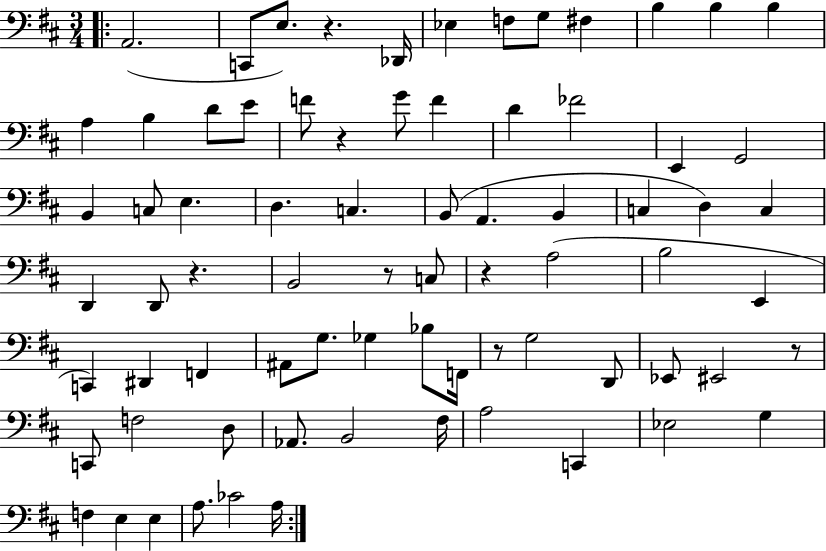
A2/h. C2/e E3/e. R/q. Db2/s Eb3/q F3/e G3/e F#3/q B3/q B3/q B3/q A3/q B3/q D4/e E4/e F4/e R/q G4/e F4/q D4/q Fb4/h E2/q G2/h B2/q C3/e E3/q. D3/q. C3/q. B2/e A2/q. B2/q C3/q D3/q C3/q D2/q D2/e R/q. B2/h R/e C3/e R/q A3/h B3/h E2/q C2/q D#2/q F2/q A#2/e G3/e. Gb3/q Bb3/e F2/s R/e G3/h D2/e Eb2/e E#2/h R/e C2/e F3/h D3/e Ab2/e. B2/h F#3/s A3/h C2/q Eb3/h G3/q F3/q E3/q E3/q A3/e. Cb4/h A3/s